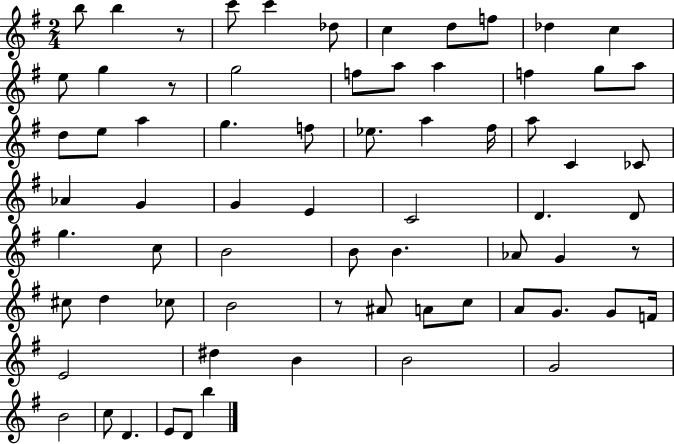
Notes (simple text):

B5/e B5/q R/e C6/e C6/q Db5/e C5/q D5/e F5/e Db5/q C5/q E5/e G5/q R/e G5/h F5/e A5/e A5/q F5/q G5/e A5/e D5/e E5/e A5/q G5/q. F5/e Eb5/e. A5/q F#5/s A5/e C4/q Cb4/e Ab4/q G4/q G4/q E4/q C4/h D4/q. D4/e G5/q. C5/e B4/h B4/e B4/q. Ab4/e G4/q R/e C#5/e D5/q Cb5/e B4/h R/e A#4/e A4/e C5/e A4/e G4/e. G4/e F4/s E4/h D#5/q B4/q B4/h G4/h B4/h C5/e D4/q. E4/e D4/e B5/q